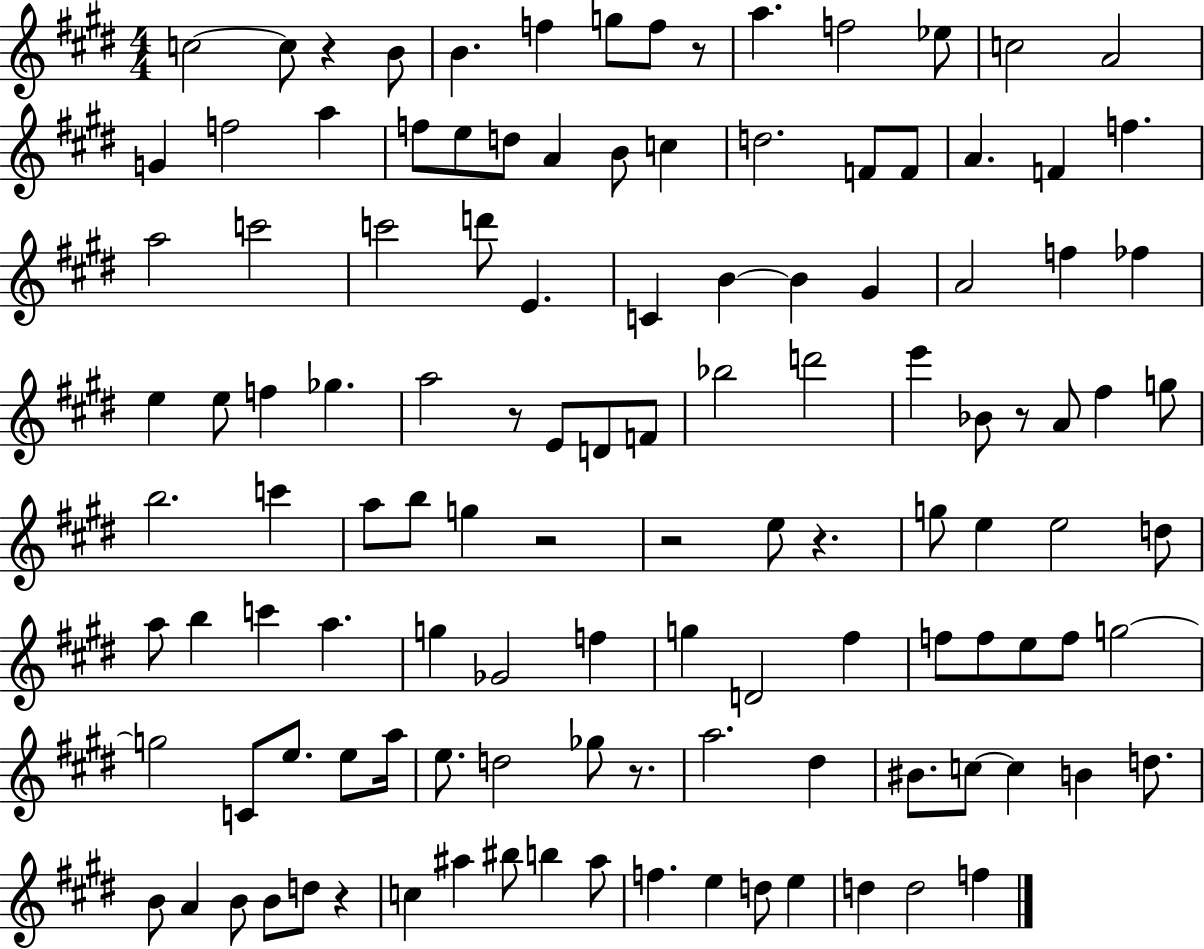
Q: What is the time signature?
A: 4/4